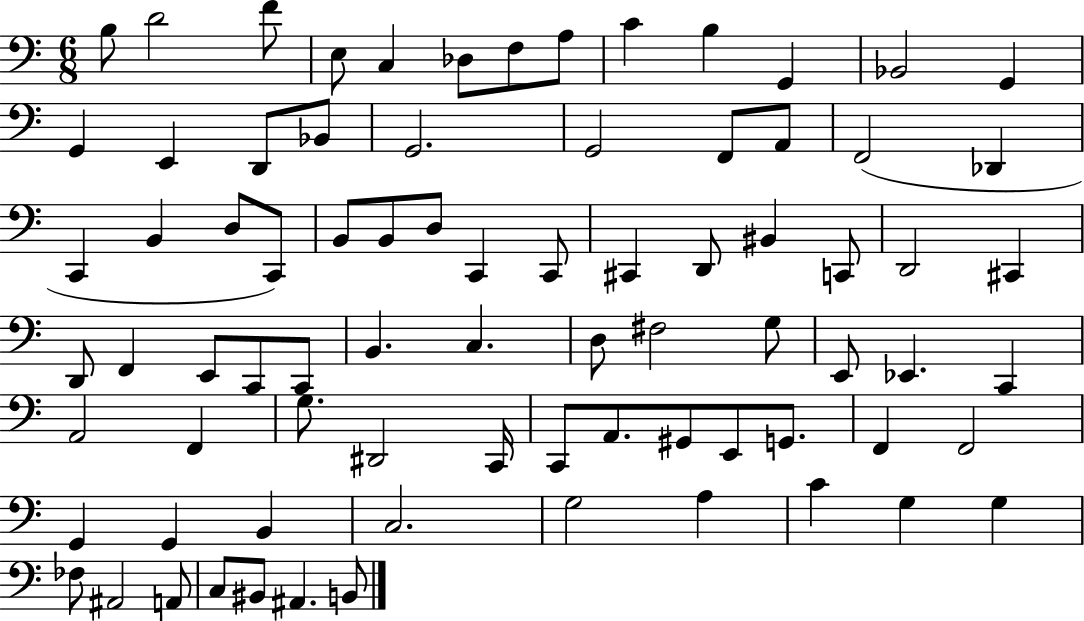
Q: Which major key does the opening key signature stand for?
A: C major